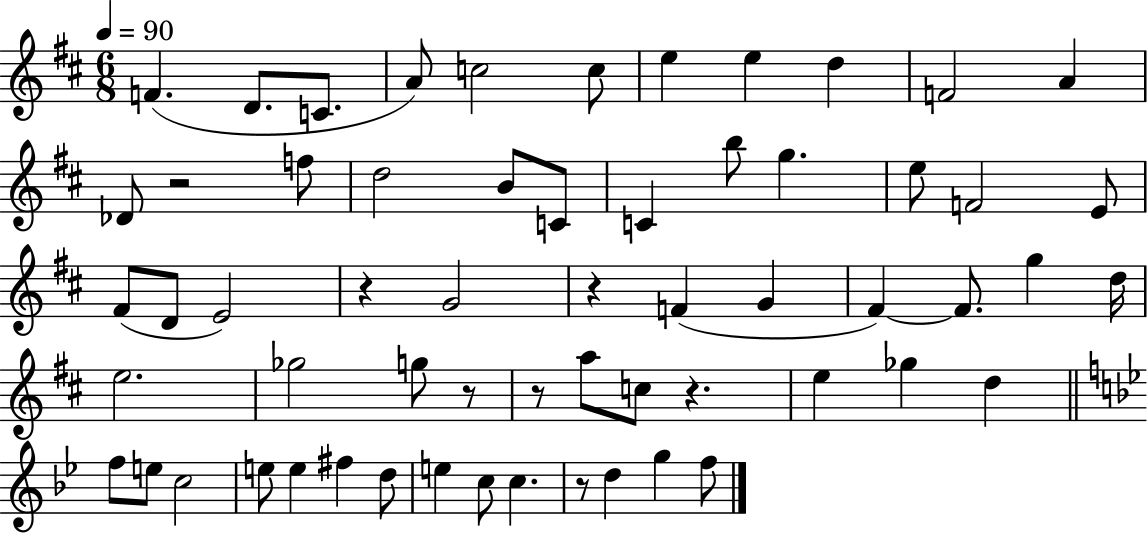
X:1
T:
M:6/8
L:1/8
Q:1/4=90
K:D
(=F3 D3/2 =C3/2 | A) =c4 =c | e2 e2 d2 | =F4 A2 |
_D z4 =f | d4 B =C | =C2 b g3 | e =F4 E |
(F D E4) | z2 G4 | z2 (=F2 G2 | F2-) F3/2 g2 d/2 |
e6 | _g4 =g z | z a =c z3 | e2 _g2 d2 ||
K:Gm
f =e c4 | =e =e2 ^f2 d | =e2 c c3 | z d2 g2 f |]